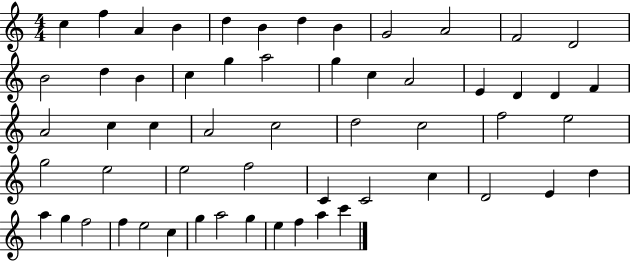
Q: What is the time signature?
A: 4/4